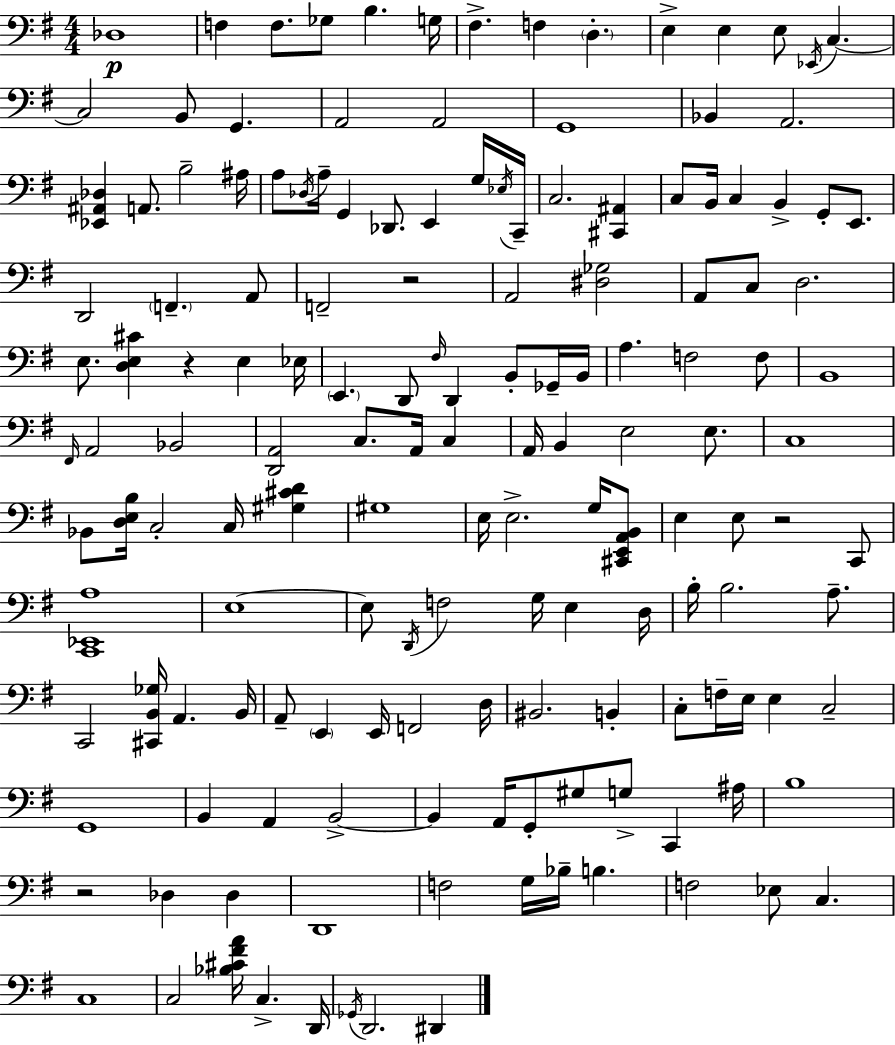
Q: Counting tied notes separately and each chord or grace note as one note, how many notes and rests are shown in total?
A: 153